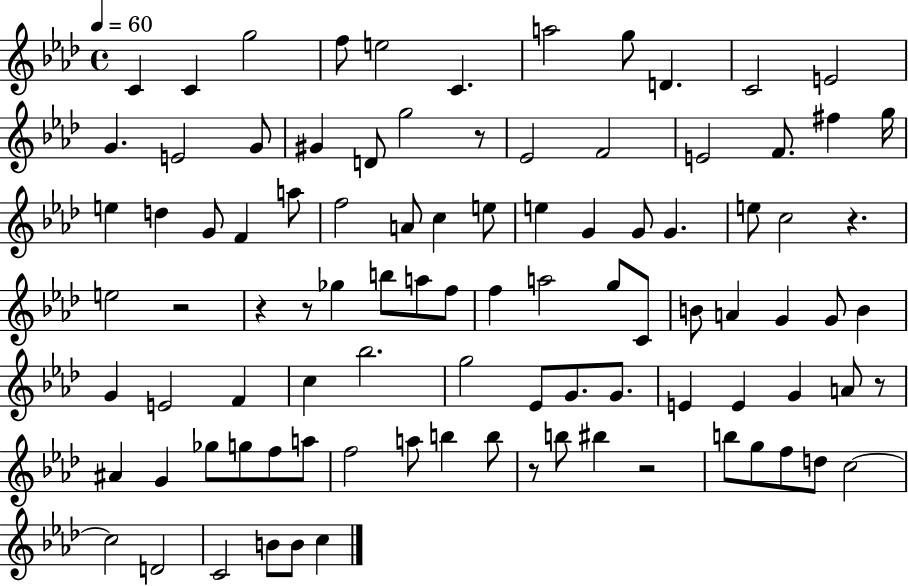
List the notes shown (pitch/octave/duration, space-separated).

C4/q C4/q G5/h F5/e E5/h C4/q. A5/h G5/e D4/q. C4/h E4/h G4/q. E4/h G4/e G#4/q D4/e G5/h R/e Eb4/h F4/h E4/h F4/e. F#5/q G5/s E5/q D5/q G4/e F4/q A5/e F5/h A4/e C5/q E5/e E5/q G4/q G4/e G4/q. E5/e C5/h R/q. E5/h R/h R/q R/e Gb5/q B5/e A5/e F5/e F5/q A5/h G5/e C4/e B4/e A4/q G4/q G4/e B4/q G4/q E4/h F4/q C5/q Bb5/h. G5/h Eb4/e G4/e. G4/e. E4/q E4/q G4/q A4/e R/e A#4/q G4/q Gb5/e G5/e F5/e A5/e F5/h A5/e B5/q B5/e R/e B5/e B#5/q R/h B5/e G5/e F5/e D5/e C5/h C5/h D4/h C4/h B4/e B4/e C5/q